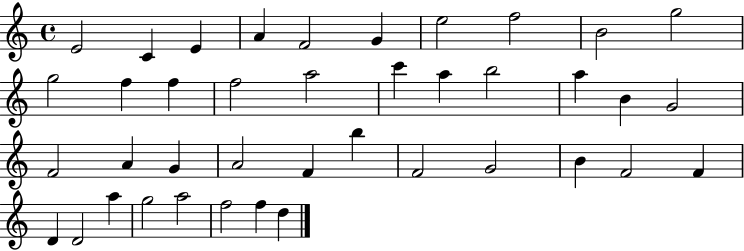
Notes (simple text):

E4/h C4/q E4/q A4/q F4/h G4/q E5/h F5/h B4/h G5/h G5/h F5/q F5/q F5/h A5/h C6/q A5/q B5/h A5/q B4/q G4/h F4/h A4/q G4/q A4/h F4/q B5/q F4/h G4/h B4/q F4/h F4/q D4/q D4/h A5/q G5/h A5/h F5/h F5/q D5/q